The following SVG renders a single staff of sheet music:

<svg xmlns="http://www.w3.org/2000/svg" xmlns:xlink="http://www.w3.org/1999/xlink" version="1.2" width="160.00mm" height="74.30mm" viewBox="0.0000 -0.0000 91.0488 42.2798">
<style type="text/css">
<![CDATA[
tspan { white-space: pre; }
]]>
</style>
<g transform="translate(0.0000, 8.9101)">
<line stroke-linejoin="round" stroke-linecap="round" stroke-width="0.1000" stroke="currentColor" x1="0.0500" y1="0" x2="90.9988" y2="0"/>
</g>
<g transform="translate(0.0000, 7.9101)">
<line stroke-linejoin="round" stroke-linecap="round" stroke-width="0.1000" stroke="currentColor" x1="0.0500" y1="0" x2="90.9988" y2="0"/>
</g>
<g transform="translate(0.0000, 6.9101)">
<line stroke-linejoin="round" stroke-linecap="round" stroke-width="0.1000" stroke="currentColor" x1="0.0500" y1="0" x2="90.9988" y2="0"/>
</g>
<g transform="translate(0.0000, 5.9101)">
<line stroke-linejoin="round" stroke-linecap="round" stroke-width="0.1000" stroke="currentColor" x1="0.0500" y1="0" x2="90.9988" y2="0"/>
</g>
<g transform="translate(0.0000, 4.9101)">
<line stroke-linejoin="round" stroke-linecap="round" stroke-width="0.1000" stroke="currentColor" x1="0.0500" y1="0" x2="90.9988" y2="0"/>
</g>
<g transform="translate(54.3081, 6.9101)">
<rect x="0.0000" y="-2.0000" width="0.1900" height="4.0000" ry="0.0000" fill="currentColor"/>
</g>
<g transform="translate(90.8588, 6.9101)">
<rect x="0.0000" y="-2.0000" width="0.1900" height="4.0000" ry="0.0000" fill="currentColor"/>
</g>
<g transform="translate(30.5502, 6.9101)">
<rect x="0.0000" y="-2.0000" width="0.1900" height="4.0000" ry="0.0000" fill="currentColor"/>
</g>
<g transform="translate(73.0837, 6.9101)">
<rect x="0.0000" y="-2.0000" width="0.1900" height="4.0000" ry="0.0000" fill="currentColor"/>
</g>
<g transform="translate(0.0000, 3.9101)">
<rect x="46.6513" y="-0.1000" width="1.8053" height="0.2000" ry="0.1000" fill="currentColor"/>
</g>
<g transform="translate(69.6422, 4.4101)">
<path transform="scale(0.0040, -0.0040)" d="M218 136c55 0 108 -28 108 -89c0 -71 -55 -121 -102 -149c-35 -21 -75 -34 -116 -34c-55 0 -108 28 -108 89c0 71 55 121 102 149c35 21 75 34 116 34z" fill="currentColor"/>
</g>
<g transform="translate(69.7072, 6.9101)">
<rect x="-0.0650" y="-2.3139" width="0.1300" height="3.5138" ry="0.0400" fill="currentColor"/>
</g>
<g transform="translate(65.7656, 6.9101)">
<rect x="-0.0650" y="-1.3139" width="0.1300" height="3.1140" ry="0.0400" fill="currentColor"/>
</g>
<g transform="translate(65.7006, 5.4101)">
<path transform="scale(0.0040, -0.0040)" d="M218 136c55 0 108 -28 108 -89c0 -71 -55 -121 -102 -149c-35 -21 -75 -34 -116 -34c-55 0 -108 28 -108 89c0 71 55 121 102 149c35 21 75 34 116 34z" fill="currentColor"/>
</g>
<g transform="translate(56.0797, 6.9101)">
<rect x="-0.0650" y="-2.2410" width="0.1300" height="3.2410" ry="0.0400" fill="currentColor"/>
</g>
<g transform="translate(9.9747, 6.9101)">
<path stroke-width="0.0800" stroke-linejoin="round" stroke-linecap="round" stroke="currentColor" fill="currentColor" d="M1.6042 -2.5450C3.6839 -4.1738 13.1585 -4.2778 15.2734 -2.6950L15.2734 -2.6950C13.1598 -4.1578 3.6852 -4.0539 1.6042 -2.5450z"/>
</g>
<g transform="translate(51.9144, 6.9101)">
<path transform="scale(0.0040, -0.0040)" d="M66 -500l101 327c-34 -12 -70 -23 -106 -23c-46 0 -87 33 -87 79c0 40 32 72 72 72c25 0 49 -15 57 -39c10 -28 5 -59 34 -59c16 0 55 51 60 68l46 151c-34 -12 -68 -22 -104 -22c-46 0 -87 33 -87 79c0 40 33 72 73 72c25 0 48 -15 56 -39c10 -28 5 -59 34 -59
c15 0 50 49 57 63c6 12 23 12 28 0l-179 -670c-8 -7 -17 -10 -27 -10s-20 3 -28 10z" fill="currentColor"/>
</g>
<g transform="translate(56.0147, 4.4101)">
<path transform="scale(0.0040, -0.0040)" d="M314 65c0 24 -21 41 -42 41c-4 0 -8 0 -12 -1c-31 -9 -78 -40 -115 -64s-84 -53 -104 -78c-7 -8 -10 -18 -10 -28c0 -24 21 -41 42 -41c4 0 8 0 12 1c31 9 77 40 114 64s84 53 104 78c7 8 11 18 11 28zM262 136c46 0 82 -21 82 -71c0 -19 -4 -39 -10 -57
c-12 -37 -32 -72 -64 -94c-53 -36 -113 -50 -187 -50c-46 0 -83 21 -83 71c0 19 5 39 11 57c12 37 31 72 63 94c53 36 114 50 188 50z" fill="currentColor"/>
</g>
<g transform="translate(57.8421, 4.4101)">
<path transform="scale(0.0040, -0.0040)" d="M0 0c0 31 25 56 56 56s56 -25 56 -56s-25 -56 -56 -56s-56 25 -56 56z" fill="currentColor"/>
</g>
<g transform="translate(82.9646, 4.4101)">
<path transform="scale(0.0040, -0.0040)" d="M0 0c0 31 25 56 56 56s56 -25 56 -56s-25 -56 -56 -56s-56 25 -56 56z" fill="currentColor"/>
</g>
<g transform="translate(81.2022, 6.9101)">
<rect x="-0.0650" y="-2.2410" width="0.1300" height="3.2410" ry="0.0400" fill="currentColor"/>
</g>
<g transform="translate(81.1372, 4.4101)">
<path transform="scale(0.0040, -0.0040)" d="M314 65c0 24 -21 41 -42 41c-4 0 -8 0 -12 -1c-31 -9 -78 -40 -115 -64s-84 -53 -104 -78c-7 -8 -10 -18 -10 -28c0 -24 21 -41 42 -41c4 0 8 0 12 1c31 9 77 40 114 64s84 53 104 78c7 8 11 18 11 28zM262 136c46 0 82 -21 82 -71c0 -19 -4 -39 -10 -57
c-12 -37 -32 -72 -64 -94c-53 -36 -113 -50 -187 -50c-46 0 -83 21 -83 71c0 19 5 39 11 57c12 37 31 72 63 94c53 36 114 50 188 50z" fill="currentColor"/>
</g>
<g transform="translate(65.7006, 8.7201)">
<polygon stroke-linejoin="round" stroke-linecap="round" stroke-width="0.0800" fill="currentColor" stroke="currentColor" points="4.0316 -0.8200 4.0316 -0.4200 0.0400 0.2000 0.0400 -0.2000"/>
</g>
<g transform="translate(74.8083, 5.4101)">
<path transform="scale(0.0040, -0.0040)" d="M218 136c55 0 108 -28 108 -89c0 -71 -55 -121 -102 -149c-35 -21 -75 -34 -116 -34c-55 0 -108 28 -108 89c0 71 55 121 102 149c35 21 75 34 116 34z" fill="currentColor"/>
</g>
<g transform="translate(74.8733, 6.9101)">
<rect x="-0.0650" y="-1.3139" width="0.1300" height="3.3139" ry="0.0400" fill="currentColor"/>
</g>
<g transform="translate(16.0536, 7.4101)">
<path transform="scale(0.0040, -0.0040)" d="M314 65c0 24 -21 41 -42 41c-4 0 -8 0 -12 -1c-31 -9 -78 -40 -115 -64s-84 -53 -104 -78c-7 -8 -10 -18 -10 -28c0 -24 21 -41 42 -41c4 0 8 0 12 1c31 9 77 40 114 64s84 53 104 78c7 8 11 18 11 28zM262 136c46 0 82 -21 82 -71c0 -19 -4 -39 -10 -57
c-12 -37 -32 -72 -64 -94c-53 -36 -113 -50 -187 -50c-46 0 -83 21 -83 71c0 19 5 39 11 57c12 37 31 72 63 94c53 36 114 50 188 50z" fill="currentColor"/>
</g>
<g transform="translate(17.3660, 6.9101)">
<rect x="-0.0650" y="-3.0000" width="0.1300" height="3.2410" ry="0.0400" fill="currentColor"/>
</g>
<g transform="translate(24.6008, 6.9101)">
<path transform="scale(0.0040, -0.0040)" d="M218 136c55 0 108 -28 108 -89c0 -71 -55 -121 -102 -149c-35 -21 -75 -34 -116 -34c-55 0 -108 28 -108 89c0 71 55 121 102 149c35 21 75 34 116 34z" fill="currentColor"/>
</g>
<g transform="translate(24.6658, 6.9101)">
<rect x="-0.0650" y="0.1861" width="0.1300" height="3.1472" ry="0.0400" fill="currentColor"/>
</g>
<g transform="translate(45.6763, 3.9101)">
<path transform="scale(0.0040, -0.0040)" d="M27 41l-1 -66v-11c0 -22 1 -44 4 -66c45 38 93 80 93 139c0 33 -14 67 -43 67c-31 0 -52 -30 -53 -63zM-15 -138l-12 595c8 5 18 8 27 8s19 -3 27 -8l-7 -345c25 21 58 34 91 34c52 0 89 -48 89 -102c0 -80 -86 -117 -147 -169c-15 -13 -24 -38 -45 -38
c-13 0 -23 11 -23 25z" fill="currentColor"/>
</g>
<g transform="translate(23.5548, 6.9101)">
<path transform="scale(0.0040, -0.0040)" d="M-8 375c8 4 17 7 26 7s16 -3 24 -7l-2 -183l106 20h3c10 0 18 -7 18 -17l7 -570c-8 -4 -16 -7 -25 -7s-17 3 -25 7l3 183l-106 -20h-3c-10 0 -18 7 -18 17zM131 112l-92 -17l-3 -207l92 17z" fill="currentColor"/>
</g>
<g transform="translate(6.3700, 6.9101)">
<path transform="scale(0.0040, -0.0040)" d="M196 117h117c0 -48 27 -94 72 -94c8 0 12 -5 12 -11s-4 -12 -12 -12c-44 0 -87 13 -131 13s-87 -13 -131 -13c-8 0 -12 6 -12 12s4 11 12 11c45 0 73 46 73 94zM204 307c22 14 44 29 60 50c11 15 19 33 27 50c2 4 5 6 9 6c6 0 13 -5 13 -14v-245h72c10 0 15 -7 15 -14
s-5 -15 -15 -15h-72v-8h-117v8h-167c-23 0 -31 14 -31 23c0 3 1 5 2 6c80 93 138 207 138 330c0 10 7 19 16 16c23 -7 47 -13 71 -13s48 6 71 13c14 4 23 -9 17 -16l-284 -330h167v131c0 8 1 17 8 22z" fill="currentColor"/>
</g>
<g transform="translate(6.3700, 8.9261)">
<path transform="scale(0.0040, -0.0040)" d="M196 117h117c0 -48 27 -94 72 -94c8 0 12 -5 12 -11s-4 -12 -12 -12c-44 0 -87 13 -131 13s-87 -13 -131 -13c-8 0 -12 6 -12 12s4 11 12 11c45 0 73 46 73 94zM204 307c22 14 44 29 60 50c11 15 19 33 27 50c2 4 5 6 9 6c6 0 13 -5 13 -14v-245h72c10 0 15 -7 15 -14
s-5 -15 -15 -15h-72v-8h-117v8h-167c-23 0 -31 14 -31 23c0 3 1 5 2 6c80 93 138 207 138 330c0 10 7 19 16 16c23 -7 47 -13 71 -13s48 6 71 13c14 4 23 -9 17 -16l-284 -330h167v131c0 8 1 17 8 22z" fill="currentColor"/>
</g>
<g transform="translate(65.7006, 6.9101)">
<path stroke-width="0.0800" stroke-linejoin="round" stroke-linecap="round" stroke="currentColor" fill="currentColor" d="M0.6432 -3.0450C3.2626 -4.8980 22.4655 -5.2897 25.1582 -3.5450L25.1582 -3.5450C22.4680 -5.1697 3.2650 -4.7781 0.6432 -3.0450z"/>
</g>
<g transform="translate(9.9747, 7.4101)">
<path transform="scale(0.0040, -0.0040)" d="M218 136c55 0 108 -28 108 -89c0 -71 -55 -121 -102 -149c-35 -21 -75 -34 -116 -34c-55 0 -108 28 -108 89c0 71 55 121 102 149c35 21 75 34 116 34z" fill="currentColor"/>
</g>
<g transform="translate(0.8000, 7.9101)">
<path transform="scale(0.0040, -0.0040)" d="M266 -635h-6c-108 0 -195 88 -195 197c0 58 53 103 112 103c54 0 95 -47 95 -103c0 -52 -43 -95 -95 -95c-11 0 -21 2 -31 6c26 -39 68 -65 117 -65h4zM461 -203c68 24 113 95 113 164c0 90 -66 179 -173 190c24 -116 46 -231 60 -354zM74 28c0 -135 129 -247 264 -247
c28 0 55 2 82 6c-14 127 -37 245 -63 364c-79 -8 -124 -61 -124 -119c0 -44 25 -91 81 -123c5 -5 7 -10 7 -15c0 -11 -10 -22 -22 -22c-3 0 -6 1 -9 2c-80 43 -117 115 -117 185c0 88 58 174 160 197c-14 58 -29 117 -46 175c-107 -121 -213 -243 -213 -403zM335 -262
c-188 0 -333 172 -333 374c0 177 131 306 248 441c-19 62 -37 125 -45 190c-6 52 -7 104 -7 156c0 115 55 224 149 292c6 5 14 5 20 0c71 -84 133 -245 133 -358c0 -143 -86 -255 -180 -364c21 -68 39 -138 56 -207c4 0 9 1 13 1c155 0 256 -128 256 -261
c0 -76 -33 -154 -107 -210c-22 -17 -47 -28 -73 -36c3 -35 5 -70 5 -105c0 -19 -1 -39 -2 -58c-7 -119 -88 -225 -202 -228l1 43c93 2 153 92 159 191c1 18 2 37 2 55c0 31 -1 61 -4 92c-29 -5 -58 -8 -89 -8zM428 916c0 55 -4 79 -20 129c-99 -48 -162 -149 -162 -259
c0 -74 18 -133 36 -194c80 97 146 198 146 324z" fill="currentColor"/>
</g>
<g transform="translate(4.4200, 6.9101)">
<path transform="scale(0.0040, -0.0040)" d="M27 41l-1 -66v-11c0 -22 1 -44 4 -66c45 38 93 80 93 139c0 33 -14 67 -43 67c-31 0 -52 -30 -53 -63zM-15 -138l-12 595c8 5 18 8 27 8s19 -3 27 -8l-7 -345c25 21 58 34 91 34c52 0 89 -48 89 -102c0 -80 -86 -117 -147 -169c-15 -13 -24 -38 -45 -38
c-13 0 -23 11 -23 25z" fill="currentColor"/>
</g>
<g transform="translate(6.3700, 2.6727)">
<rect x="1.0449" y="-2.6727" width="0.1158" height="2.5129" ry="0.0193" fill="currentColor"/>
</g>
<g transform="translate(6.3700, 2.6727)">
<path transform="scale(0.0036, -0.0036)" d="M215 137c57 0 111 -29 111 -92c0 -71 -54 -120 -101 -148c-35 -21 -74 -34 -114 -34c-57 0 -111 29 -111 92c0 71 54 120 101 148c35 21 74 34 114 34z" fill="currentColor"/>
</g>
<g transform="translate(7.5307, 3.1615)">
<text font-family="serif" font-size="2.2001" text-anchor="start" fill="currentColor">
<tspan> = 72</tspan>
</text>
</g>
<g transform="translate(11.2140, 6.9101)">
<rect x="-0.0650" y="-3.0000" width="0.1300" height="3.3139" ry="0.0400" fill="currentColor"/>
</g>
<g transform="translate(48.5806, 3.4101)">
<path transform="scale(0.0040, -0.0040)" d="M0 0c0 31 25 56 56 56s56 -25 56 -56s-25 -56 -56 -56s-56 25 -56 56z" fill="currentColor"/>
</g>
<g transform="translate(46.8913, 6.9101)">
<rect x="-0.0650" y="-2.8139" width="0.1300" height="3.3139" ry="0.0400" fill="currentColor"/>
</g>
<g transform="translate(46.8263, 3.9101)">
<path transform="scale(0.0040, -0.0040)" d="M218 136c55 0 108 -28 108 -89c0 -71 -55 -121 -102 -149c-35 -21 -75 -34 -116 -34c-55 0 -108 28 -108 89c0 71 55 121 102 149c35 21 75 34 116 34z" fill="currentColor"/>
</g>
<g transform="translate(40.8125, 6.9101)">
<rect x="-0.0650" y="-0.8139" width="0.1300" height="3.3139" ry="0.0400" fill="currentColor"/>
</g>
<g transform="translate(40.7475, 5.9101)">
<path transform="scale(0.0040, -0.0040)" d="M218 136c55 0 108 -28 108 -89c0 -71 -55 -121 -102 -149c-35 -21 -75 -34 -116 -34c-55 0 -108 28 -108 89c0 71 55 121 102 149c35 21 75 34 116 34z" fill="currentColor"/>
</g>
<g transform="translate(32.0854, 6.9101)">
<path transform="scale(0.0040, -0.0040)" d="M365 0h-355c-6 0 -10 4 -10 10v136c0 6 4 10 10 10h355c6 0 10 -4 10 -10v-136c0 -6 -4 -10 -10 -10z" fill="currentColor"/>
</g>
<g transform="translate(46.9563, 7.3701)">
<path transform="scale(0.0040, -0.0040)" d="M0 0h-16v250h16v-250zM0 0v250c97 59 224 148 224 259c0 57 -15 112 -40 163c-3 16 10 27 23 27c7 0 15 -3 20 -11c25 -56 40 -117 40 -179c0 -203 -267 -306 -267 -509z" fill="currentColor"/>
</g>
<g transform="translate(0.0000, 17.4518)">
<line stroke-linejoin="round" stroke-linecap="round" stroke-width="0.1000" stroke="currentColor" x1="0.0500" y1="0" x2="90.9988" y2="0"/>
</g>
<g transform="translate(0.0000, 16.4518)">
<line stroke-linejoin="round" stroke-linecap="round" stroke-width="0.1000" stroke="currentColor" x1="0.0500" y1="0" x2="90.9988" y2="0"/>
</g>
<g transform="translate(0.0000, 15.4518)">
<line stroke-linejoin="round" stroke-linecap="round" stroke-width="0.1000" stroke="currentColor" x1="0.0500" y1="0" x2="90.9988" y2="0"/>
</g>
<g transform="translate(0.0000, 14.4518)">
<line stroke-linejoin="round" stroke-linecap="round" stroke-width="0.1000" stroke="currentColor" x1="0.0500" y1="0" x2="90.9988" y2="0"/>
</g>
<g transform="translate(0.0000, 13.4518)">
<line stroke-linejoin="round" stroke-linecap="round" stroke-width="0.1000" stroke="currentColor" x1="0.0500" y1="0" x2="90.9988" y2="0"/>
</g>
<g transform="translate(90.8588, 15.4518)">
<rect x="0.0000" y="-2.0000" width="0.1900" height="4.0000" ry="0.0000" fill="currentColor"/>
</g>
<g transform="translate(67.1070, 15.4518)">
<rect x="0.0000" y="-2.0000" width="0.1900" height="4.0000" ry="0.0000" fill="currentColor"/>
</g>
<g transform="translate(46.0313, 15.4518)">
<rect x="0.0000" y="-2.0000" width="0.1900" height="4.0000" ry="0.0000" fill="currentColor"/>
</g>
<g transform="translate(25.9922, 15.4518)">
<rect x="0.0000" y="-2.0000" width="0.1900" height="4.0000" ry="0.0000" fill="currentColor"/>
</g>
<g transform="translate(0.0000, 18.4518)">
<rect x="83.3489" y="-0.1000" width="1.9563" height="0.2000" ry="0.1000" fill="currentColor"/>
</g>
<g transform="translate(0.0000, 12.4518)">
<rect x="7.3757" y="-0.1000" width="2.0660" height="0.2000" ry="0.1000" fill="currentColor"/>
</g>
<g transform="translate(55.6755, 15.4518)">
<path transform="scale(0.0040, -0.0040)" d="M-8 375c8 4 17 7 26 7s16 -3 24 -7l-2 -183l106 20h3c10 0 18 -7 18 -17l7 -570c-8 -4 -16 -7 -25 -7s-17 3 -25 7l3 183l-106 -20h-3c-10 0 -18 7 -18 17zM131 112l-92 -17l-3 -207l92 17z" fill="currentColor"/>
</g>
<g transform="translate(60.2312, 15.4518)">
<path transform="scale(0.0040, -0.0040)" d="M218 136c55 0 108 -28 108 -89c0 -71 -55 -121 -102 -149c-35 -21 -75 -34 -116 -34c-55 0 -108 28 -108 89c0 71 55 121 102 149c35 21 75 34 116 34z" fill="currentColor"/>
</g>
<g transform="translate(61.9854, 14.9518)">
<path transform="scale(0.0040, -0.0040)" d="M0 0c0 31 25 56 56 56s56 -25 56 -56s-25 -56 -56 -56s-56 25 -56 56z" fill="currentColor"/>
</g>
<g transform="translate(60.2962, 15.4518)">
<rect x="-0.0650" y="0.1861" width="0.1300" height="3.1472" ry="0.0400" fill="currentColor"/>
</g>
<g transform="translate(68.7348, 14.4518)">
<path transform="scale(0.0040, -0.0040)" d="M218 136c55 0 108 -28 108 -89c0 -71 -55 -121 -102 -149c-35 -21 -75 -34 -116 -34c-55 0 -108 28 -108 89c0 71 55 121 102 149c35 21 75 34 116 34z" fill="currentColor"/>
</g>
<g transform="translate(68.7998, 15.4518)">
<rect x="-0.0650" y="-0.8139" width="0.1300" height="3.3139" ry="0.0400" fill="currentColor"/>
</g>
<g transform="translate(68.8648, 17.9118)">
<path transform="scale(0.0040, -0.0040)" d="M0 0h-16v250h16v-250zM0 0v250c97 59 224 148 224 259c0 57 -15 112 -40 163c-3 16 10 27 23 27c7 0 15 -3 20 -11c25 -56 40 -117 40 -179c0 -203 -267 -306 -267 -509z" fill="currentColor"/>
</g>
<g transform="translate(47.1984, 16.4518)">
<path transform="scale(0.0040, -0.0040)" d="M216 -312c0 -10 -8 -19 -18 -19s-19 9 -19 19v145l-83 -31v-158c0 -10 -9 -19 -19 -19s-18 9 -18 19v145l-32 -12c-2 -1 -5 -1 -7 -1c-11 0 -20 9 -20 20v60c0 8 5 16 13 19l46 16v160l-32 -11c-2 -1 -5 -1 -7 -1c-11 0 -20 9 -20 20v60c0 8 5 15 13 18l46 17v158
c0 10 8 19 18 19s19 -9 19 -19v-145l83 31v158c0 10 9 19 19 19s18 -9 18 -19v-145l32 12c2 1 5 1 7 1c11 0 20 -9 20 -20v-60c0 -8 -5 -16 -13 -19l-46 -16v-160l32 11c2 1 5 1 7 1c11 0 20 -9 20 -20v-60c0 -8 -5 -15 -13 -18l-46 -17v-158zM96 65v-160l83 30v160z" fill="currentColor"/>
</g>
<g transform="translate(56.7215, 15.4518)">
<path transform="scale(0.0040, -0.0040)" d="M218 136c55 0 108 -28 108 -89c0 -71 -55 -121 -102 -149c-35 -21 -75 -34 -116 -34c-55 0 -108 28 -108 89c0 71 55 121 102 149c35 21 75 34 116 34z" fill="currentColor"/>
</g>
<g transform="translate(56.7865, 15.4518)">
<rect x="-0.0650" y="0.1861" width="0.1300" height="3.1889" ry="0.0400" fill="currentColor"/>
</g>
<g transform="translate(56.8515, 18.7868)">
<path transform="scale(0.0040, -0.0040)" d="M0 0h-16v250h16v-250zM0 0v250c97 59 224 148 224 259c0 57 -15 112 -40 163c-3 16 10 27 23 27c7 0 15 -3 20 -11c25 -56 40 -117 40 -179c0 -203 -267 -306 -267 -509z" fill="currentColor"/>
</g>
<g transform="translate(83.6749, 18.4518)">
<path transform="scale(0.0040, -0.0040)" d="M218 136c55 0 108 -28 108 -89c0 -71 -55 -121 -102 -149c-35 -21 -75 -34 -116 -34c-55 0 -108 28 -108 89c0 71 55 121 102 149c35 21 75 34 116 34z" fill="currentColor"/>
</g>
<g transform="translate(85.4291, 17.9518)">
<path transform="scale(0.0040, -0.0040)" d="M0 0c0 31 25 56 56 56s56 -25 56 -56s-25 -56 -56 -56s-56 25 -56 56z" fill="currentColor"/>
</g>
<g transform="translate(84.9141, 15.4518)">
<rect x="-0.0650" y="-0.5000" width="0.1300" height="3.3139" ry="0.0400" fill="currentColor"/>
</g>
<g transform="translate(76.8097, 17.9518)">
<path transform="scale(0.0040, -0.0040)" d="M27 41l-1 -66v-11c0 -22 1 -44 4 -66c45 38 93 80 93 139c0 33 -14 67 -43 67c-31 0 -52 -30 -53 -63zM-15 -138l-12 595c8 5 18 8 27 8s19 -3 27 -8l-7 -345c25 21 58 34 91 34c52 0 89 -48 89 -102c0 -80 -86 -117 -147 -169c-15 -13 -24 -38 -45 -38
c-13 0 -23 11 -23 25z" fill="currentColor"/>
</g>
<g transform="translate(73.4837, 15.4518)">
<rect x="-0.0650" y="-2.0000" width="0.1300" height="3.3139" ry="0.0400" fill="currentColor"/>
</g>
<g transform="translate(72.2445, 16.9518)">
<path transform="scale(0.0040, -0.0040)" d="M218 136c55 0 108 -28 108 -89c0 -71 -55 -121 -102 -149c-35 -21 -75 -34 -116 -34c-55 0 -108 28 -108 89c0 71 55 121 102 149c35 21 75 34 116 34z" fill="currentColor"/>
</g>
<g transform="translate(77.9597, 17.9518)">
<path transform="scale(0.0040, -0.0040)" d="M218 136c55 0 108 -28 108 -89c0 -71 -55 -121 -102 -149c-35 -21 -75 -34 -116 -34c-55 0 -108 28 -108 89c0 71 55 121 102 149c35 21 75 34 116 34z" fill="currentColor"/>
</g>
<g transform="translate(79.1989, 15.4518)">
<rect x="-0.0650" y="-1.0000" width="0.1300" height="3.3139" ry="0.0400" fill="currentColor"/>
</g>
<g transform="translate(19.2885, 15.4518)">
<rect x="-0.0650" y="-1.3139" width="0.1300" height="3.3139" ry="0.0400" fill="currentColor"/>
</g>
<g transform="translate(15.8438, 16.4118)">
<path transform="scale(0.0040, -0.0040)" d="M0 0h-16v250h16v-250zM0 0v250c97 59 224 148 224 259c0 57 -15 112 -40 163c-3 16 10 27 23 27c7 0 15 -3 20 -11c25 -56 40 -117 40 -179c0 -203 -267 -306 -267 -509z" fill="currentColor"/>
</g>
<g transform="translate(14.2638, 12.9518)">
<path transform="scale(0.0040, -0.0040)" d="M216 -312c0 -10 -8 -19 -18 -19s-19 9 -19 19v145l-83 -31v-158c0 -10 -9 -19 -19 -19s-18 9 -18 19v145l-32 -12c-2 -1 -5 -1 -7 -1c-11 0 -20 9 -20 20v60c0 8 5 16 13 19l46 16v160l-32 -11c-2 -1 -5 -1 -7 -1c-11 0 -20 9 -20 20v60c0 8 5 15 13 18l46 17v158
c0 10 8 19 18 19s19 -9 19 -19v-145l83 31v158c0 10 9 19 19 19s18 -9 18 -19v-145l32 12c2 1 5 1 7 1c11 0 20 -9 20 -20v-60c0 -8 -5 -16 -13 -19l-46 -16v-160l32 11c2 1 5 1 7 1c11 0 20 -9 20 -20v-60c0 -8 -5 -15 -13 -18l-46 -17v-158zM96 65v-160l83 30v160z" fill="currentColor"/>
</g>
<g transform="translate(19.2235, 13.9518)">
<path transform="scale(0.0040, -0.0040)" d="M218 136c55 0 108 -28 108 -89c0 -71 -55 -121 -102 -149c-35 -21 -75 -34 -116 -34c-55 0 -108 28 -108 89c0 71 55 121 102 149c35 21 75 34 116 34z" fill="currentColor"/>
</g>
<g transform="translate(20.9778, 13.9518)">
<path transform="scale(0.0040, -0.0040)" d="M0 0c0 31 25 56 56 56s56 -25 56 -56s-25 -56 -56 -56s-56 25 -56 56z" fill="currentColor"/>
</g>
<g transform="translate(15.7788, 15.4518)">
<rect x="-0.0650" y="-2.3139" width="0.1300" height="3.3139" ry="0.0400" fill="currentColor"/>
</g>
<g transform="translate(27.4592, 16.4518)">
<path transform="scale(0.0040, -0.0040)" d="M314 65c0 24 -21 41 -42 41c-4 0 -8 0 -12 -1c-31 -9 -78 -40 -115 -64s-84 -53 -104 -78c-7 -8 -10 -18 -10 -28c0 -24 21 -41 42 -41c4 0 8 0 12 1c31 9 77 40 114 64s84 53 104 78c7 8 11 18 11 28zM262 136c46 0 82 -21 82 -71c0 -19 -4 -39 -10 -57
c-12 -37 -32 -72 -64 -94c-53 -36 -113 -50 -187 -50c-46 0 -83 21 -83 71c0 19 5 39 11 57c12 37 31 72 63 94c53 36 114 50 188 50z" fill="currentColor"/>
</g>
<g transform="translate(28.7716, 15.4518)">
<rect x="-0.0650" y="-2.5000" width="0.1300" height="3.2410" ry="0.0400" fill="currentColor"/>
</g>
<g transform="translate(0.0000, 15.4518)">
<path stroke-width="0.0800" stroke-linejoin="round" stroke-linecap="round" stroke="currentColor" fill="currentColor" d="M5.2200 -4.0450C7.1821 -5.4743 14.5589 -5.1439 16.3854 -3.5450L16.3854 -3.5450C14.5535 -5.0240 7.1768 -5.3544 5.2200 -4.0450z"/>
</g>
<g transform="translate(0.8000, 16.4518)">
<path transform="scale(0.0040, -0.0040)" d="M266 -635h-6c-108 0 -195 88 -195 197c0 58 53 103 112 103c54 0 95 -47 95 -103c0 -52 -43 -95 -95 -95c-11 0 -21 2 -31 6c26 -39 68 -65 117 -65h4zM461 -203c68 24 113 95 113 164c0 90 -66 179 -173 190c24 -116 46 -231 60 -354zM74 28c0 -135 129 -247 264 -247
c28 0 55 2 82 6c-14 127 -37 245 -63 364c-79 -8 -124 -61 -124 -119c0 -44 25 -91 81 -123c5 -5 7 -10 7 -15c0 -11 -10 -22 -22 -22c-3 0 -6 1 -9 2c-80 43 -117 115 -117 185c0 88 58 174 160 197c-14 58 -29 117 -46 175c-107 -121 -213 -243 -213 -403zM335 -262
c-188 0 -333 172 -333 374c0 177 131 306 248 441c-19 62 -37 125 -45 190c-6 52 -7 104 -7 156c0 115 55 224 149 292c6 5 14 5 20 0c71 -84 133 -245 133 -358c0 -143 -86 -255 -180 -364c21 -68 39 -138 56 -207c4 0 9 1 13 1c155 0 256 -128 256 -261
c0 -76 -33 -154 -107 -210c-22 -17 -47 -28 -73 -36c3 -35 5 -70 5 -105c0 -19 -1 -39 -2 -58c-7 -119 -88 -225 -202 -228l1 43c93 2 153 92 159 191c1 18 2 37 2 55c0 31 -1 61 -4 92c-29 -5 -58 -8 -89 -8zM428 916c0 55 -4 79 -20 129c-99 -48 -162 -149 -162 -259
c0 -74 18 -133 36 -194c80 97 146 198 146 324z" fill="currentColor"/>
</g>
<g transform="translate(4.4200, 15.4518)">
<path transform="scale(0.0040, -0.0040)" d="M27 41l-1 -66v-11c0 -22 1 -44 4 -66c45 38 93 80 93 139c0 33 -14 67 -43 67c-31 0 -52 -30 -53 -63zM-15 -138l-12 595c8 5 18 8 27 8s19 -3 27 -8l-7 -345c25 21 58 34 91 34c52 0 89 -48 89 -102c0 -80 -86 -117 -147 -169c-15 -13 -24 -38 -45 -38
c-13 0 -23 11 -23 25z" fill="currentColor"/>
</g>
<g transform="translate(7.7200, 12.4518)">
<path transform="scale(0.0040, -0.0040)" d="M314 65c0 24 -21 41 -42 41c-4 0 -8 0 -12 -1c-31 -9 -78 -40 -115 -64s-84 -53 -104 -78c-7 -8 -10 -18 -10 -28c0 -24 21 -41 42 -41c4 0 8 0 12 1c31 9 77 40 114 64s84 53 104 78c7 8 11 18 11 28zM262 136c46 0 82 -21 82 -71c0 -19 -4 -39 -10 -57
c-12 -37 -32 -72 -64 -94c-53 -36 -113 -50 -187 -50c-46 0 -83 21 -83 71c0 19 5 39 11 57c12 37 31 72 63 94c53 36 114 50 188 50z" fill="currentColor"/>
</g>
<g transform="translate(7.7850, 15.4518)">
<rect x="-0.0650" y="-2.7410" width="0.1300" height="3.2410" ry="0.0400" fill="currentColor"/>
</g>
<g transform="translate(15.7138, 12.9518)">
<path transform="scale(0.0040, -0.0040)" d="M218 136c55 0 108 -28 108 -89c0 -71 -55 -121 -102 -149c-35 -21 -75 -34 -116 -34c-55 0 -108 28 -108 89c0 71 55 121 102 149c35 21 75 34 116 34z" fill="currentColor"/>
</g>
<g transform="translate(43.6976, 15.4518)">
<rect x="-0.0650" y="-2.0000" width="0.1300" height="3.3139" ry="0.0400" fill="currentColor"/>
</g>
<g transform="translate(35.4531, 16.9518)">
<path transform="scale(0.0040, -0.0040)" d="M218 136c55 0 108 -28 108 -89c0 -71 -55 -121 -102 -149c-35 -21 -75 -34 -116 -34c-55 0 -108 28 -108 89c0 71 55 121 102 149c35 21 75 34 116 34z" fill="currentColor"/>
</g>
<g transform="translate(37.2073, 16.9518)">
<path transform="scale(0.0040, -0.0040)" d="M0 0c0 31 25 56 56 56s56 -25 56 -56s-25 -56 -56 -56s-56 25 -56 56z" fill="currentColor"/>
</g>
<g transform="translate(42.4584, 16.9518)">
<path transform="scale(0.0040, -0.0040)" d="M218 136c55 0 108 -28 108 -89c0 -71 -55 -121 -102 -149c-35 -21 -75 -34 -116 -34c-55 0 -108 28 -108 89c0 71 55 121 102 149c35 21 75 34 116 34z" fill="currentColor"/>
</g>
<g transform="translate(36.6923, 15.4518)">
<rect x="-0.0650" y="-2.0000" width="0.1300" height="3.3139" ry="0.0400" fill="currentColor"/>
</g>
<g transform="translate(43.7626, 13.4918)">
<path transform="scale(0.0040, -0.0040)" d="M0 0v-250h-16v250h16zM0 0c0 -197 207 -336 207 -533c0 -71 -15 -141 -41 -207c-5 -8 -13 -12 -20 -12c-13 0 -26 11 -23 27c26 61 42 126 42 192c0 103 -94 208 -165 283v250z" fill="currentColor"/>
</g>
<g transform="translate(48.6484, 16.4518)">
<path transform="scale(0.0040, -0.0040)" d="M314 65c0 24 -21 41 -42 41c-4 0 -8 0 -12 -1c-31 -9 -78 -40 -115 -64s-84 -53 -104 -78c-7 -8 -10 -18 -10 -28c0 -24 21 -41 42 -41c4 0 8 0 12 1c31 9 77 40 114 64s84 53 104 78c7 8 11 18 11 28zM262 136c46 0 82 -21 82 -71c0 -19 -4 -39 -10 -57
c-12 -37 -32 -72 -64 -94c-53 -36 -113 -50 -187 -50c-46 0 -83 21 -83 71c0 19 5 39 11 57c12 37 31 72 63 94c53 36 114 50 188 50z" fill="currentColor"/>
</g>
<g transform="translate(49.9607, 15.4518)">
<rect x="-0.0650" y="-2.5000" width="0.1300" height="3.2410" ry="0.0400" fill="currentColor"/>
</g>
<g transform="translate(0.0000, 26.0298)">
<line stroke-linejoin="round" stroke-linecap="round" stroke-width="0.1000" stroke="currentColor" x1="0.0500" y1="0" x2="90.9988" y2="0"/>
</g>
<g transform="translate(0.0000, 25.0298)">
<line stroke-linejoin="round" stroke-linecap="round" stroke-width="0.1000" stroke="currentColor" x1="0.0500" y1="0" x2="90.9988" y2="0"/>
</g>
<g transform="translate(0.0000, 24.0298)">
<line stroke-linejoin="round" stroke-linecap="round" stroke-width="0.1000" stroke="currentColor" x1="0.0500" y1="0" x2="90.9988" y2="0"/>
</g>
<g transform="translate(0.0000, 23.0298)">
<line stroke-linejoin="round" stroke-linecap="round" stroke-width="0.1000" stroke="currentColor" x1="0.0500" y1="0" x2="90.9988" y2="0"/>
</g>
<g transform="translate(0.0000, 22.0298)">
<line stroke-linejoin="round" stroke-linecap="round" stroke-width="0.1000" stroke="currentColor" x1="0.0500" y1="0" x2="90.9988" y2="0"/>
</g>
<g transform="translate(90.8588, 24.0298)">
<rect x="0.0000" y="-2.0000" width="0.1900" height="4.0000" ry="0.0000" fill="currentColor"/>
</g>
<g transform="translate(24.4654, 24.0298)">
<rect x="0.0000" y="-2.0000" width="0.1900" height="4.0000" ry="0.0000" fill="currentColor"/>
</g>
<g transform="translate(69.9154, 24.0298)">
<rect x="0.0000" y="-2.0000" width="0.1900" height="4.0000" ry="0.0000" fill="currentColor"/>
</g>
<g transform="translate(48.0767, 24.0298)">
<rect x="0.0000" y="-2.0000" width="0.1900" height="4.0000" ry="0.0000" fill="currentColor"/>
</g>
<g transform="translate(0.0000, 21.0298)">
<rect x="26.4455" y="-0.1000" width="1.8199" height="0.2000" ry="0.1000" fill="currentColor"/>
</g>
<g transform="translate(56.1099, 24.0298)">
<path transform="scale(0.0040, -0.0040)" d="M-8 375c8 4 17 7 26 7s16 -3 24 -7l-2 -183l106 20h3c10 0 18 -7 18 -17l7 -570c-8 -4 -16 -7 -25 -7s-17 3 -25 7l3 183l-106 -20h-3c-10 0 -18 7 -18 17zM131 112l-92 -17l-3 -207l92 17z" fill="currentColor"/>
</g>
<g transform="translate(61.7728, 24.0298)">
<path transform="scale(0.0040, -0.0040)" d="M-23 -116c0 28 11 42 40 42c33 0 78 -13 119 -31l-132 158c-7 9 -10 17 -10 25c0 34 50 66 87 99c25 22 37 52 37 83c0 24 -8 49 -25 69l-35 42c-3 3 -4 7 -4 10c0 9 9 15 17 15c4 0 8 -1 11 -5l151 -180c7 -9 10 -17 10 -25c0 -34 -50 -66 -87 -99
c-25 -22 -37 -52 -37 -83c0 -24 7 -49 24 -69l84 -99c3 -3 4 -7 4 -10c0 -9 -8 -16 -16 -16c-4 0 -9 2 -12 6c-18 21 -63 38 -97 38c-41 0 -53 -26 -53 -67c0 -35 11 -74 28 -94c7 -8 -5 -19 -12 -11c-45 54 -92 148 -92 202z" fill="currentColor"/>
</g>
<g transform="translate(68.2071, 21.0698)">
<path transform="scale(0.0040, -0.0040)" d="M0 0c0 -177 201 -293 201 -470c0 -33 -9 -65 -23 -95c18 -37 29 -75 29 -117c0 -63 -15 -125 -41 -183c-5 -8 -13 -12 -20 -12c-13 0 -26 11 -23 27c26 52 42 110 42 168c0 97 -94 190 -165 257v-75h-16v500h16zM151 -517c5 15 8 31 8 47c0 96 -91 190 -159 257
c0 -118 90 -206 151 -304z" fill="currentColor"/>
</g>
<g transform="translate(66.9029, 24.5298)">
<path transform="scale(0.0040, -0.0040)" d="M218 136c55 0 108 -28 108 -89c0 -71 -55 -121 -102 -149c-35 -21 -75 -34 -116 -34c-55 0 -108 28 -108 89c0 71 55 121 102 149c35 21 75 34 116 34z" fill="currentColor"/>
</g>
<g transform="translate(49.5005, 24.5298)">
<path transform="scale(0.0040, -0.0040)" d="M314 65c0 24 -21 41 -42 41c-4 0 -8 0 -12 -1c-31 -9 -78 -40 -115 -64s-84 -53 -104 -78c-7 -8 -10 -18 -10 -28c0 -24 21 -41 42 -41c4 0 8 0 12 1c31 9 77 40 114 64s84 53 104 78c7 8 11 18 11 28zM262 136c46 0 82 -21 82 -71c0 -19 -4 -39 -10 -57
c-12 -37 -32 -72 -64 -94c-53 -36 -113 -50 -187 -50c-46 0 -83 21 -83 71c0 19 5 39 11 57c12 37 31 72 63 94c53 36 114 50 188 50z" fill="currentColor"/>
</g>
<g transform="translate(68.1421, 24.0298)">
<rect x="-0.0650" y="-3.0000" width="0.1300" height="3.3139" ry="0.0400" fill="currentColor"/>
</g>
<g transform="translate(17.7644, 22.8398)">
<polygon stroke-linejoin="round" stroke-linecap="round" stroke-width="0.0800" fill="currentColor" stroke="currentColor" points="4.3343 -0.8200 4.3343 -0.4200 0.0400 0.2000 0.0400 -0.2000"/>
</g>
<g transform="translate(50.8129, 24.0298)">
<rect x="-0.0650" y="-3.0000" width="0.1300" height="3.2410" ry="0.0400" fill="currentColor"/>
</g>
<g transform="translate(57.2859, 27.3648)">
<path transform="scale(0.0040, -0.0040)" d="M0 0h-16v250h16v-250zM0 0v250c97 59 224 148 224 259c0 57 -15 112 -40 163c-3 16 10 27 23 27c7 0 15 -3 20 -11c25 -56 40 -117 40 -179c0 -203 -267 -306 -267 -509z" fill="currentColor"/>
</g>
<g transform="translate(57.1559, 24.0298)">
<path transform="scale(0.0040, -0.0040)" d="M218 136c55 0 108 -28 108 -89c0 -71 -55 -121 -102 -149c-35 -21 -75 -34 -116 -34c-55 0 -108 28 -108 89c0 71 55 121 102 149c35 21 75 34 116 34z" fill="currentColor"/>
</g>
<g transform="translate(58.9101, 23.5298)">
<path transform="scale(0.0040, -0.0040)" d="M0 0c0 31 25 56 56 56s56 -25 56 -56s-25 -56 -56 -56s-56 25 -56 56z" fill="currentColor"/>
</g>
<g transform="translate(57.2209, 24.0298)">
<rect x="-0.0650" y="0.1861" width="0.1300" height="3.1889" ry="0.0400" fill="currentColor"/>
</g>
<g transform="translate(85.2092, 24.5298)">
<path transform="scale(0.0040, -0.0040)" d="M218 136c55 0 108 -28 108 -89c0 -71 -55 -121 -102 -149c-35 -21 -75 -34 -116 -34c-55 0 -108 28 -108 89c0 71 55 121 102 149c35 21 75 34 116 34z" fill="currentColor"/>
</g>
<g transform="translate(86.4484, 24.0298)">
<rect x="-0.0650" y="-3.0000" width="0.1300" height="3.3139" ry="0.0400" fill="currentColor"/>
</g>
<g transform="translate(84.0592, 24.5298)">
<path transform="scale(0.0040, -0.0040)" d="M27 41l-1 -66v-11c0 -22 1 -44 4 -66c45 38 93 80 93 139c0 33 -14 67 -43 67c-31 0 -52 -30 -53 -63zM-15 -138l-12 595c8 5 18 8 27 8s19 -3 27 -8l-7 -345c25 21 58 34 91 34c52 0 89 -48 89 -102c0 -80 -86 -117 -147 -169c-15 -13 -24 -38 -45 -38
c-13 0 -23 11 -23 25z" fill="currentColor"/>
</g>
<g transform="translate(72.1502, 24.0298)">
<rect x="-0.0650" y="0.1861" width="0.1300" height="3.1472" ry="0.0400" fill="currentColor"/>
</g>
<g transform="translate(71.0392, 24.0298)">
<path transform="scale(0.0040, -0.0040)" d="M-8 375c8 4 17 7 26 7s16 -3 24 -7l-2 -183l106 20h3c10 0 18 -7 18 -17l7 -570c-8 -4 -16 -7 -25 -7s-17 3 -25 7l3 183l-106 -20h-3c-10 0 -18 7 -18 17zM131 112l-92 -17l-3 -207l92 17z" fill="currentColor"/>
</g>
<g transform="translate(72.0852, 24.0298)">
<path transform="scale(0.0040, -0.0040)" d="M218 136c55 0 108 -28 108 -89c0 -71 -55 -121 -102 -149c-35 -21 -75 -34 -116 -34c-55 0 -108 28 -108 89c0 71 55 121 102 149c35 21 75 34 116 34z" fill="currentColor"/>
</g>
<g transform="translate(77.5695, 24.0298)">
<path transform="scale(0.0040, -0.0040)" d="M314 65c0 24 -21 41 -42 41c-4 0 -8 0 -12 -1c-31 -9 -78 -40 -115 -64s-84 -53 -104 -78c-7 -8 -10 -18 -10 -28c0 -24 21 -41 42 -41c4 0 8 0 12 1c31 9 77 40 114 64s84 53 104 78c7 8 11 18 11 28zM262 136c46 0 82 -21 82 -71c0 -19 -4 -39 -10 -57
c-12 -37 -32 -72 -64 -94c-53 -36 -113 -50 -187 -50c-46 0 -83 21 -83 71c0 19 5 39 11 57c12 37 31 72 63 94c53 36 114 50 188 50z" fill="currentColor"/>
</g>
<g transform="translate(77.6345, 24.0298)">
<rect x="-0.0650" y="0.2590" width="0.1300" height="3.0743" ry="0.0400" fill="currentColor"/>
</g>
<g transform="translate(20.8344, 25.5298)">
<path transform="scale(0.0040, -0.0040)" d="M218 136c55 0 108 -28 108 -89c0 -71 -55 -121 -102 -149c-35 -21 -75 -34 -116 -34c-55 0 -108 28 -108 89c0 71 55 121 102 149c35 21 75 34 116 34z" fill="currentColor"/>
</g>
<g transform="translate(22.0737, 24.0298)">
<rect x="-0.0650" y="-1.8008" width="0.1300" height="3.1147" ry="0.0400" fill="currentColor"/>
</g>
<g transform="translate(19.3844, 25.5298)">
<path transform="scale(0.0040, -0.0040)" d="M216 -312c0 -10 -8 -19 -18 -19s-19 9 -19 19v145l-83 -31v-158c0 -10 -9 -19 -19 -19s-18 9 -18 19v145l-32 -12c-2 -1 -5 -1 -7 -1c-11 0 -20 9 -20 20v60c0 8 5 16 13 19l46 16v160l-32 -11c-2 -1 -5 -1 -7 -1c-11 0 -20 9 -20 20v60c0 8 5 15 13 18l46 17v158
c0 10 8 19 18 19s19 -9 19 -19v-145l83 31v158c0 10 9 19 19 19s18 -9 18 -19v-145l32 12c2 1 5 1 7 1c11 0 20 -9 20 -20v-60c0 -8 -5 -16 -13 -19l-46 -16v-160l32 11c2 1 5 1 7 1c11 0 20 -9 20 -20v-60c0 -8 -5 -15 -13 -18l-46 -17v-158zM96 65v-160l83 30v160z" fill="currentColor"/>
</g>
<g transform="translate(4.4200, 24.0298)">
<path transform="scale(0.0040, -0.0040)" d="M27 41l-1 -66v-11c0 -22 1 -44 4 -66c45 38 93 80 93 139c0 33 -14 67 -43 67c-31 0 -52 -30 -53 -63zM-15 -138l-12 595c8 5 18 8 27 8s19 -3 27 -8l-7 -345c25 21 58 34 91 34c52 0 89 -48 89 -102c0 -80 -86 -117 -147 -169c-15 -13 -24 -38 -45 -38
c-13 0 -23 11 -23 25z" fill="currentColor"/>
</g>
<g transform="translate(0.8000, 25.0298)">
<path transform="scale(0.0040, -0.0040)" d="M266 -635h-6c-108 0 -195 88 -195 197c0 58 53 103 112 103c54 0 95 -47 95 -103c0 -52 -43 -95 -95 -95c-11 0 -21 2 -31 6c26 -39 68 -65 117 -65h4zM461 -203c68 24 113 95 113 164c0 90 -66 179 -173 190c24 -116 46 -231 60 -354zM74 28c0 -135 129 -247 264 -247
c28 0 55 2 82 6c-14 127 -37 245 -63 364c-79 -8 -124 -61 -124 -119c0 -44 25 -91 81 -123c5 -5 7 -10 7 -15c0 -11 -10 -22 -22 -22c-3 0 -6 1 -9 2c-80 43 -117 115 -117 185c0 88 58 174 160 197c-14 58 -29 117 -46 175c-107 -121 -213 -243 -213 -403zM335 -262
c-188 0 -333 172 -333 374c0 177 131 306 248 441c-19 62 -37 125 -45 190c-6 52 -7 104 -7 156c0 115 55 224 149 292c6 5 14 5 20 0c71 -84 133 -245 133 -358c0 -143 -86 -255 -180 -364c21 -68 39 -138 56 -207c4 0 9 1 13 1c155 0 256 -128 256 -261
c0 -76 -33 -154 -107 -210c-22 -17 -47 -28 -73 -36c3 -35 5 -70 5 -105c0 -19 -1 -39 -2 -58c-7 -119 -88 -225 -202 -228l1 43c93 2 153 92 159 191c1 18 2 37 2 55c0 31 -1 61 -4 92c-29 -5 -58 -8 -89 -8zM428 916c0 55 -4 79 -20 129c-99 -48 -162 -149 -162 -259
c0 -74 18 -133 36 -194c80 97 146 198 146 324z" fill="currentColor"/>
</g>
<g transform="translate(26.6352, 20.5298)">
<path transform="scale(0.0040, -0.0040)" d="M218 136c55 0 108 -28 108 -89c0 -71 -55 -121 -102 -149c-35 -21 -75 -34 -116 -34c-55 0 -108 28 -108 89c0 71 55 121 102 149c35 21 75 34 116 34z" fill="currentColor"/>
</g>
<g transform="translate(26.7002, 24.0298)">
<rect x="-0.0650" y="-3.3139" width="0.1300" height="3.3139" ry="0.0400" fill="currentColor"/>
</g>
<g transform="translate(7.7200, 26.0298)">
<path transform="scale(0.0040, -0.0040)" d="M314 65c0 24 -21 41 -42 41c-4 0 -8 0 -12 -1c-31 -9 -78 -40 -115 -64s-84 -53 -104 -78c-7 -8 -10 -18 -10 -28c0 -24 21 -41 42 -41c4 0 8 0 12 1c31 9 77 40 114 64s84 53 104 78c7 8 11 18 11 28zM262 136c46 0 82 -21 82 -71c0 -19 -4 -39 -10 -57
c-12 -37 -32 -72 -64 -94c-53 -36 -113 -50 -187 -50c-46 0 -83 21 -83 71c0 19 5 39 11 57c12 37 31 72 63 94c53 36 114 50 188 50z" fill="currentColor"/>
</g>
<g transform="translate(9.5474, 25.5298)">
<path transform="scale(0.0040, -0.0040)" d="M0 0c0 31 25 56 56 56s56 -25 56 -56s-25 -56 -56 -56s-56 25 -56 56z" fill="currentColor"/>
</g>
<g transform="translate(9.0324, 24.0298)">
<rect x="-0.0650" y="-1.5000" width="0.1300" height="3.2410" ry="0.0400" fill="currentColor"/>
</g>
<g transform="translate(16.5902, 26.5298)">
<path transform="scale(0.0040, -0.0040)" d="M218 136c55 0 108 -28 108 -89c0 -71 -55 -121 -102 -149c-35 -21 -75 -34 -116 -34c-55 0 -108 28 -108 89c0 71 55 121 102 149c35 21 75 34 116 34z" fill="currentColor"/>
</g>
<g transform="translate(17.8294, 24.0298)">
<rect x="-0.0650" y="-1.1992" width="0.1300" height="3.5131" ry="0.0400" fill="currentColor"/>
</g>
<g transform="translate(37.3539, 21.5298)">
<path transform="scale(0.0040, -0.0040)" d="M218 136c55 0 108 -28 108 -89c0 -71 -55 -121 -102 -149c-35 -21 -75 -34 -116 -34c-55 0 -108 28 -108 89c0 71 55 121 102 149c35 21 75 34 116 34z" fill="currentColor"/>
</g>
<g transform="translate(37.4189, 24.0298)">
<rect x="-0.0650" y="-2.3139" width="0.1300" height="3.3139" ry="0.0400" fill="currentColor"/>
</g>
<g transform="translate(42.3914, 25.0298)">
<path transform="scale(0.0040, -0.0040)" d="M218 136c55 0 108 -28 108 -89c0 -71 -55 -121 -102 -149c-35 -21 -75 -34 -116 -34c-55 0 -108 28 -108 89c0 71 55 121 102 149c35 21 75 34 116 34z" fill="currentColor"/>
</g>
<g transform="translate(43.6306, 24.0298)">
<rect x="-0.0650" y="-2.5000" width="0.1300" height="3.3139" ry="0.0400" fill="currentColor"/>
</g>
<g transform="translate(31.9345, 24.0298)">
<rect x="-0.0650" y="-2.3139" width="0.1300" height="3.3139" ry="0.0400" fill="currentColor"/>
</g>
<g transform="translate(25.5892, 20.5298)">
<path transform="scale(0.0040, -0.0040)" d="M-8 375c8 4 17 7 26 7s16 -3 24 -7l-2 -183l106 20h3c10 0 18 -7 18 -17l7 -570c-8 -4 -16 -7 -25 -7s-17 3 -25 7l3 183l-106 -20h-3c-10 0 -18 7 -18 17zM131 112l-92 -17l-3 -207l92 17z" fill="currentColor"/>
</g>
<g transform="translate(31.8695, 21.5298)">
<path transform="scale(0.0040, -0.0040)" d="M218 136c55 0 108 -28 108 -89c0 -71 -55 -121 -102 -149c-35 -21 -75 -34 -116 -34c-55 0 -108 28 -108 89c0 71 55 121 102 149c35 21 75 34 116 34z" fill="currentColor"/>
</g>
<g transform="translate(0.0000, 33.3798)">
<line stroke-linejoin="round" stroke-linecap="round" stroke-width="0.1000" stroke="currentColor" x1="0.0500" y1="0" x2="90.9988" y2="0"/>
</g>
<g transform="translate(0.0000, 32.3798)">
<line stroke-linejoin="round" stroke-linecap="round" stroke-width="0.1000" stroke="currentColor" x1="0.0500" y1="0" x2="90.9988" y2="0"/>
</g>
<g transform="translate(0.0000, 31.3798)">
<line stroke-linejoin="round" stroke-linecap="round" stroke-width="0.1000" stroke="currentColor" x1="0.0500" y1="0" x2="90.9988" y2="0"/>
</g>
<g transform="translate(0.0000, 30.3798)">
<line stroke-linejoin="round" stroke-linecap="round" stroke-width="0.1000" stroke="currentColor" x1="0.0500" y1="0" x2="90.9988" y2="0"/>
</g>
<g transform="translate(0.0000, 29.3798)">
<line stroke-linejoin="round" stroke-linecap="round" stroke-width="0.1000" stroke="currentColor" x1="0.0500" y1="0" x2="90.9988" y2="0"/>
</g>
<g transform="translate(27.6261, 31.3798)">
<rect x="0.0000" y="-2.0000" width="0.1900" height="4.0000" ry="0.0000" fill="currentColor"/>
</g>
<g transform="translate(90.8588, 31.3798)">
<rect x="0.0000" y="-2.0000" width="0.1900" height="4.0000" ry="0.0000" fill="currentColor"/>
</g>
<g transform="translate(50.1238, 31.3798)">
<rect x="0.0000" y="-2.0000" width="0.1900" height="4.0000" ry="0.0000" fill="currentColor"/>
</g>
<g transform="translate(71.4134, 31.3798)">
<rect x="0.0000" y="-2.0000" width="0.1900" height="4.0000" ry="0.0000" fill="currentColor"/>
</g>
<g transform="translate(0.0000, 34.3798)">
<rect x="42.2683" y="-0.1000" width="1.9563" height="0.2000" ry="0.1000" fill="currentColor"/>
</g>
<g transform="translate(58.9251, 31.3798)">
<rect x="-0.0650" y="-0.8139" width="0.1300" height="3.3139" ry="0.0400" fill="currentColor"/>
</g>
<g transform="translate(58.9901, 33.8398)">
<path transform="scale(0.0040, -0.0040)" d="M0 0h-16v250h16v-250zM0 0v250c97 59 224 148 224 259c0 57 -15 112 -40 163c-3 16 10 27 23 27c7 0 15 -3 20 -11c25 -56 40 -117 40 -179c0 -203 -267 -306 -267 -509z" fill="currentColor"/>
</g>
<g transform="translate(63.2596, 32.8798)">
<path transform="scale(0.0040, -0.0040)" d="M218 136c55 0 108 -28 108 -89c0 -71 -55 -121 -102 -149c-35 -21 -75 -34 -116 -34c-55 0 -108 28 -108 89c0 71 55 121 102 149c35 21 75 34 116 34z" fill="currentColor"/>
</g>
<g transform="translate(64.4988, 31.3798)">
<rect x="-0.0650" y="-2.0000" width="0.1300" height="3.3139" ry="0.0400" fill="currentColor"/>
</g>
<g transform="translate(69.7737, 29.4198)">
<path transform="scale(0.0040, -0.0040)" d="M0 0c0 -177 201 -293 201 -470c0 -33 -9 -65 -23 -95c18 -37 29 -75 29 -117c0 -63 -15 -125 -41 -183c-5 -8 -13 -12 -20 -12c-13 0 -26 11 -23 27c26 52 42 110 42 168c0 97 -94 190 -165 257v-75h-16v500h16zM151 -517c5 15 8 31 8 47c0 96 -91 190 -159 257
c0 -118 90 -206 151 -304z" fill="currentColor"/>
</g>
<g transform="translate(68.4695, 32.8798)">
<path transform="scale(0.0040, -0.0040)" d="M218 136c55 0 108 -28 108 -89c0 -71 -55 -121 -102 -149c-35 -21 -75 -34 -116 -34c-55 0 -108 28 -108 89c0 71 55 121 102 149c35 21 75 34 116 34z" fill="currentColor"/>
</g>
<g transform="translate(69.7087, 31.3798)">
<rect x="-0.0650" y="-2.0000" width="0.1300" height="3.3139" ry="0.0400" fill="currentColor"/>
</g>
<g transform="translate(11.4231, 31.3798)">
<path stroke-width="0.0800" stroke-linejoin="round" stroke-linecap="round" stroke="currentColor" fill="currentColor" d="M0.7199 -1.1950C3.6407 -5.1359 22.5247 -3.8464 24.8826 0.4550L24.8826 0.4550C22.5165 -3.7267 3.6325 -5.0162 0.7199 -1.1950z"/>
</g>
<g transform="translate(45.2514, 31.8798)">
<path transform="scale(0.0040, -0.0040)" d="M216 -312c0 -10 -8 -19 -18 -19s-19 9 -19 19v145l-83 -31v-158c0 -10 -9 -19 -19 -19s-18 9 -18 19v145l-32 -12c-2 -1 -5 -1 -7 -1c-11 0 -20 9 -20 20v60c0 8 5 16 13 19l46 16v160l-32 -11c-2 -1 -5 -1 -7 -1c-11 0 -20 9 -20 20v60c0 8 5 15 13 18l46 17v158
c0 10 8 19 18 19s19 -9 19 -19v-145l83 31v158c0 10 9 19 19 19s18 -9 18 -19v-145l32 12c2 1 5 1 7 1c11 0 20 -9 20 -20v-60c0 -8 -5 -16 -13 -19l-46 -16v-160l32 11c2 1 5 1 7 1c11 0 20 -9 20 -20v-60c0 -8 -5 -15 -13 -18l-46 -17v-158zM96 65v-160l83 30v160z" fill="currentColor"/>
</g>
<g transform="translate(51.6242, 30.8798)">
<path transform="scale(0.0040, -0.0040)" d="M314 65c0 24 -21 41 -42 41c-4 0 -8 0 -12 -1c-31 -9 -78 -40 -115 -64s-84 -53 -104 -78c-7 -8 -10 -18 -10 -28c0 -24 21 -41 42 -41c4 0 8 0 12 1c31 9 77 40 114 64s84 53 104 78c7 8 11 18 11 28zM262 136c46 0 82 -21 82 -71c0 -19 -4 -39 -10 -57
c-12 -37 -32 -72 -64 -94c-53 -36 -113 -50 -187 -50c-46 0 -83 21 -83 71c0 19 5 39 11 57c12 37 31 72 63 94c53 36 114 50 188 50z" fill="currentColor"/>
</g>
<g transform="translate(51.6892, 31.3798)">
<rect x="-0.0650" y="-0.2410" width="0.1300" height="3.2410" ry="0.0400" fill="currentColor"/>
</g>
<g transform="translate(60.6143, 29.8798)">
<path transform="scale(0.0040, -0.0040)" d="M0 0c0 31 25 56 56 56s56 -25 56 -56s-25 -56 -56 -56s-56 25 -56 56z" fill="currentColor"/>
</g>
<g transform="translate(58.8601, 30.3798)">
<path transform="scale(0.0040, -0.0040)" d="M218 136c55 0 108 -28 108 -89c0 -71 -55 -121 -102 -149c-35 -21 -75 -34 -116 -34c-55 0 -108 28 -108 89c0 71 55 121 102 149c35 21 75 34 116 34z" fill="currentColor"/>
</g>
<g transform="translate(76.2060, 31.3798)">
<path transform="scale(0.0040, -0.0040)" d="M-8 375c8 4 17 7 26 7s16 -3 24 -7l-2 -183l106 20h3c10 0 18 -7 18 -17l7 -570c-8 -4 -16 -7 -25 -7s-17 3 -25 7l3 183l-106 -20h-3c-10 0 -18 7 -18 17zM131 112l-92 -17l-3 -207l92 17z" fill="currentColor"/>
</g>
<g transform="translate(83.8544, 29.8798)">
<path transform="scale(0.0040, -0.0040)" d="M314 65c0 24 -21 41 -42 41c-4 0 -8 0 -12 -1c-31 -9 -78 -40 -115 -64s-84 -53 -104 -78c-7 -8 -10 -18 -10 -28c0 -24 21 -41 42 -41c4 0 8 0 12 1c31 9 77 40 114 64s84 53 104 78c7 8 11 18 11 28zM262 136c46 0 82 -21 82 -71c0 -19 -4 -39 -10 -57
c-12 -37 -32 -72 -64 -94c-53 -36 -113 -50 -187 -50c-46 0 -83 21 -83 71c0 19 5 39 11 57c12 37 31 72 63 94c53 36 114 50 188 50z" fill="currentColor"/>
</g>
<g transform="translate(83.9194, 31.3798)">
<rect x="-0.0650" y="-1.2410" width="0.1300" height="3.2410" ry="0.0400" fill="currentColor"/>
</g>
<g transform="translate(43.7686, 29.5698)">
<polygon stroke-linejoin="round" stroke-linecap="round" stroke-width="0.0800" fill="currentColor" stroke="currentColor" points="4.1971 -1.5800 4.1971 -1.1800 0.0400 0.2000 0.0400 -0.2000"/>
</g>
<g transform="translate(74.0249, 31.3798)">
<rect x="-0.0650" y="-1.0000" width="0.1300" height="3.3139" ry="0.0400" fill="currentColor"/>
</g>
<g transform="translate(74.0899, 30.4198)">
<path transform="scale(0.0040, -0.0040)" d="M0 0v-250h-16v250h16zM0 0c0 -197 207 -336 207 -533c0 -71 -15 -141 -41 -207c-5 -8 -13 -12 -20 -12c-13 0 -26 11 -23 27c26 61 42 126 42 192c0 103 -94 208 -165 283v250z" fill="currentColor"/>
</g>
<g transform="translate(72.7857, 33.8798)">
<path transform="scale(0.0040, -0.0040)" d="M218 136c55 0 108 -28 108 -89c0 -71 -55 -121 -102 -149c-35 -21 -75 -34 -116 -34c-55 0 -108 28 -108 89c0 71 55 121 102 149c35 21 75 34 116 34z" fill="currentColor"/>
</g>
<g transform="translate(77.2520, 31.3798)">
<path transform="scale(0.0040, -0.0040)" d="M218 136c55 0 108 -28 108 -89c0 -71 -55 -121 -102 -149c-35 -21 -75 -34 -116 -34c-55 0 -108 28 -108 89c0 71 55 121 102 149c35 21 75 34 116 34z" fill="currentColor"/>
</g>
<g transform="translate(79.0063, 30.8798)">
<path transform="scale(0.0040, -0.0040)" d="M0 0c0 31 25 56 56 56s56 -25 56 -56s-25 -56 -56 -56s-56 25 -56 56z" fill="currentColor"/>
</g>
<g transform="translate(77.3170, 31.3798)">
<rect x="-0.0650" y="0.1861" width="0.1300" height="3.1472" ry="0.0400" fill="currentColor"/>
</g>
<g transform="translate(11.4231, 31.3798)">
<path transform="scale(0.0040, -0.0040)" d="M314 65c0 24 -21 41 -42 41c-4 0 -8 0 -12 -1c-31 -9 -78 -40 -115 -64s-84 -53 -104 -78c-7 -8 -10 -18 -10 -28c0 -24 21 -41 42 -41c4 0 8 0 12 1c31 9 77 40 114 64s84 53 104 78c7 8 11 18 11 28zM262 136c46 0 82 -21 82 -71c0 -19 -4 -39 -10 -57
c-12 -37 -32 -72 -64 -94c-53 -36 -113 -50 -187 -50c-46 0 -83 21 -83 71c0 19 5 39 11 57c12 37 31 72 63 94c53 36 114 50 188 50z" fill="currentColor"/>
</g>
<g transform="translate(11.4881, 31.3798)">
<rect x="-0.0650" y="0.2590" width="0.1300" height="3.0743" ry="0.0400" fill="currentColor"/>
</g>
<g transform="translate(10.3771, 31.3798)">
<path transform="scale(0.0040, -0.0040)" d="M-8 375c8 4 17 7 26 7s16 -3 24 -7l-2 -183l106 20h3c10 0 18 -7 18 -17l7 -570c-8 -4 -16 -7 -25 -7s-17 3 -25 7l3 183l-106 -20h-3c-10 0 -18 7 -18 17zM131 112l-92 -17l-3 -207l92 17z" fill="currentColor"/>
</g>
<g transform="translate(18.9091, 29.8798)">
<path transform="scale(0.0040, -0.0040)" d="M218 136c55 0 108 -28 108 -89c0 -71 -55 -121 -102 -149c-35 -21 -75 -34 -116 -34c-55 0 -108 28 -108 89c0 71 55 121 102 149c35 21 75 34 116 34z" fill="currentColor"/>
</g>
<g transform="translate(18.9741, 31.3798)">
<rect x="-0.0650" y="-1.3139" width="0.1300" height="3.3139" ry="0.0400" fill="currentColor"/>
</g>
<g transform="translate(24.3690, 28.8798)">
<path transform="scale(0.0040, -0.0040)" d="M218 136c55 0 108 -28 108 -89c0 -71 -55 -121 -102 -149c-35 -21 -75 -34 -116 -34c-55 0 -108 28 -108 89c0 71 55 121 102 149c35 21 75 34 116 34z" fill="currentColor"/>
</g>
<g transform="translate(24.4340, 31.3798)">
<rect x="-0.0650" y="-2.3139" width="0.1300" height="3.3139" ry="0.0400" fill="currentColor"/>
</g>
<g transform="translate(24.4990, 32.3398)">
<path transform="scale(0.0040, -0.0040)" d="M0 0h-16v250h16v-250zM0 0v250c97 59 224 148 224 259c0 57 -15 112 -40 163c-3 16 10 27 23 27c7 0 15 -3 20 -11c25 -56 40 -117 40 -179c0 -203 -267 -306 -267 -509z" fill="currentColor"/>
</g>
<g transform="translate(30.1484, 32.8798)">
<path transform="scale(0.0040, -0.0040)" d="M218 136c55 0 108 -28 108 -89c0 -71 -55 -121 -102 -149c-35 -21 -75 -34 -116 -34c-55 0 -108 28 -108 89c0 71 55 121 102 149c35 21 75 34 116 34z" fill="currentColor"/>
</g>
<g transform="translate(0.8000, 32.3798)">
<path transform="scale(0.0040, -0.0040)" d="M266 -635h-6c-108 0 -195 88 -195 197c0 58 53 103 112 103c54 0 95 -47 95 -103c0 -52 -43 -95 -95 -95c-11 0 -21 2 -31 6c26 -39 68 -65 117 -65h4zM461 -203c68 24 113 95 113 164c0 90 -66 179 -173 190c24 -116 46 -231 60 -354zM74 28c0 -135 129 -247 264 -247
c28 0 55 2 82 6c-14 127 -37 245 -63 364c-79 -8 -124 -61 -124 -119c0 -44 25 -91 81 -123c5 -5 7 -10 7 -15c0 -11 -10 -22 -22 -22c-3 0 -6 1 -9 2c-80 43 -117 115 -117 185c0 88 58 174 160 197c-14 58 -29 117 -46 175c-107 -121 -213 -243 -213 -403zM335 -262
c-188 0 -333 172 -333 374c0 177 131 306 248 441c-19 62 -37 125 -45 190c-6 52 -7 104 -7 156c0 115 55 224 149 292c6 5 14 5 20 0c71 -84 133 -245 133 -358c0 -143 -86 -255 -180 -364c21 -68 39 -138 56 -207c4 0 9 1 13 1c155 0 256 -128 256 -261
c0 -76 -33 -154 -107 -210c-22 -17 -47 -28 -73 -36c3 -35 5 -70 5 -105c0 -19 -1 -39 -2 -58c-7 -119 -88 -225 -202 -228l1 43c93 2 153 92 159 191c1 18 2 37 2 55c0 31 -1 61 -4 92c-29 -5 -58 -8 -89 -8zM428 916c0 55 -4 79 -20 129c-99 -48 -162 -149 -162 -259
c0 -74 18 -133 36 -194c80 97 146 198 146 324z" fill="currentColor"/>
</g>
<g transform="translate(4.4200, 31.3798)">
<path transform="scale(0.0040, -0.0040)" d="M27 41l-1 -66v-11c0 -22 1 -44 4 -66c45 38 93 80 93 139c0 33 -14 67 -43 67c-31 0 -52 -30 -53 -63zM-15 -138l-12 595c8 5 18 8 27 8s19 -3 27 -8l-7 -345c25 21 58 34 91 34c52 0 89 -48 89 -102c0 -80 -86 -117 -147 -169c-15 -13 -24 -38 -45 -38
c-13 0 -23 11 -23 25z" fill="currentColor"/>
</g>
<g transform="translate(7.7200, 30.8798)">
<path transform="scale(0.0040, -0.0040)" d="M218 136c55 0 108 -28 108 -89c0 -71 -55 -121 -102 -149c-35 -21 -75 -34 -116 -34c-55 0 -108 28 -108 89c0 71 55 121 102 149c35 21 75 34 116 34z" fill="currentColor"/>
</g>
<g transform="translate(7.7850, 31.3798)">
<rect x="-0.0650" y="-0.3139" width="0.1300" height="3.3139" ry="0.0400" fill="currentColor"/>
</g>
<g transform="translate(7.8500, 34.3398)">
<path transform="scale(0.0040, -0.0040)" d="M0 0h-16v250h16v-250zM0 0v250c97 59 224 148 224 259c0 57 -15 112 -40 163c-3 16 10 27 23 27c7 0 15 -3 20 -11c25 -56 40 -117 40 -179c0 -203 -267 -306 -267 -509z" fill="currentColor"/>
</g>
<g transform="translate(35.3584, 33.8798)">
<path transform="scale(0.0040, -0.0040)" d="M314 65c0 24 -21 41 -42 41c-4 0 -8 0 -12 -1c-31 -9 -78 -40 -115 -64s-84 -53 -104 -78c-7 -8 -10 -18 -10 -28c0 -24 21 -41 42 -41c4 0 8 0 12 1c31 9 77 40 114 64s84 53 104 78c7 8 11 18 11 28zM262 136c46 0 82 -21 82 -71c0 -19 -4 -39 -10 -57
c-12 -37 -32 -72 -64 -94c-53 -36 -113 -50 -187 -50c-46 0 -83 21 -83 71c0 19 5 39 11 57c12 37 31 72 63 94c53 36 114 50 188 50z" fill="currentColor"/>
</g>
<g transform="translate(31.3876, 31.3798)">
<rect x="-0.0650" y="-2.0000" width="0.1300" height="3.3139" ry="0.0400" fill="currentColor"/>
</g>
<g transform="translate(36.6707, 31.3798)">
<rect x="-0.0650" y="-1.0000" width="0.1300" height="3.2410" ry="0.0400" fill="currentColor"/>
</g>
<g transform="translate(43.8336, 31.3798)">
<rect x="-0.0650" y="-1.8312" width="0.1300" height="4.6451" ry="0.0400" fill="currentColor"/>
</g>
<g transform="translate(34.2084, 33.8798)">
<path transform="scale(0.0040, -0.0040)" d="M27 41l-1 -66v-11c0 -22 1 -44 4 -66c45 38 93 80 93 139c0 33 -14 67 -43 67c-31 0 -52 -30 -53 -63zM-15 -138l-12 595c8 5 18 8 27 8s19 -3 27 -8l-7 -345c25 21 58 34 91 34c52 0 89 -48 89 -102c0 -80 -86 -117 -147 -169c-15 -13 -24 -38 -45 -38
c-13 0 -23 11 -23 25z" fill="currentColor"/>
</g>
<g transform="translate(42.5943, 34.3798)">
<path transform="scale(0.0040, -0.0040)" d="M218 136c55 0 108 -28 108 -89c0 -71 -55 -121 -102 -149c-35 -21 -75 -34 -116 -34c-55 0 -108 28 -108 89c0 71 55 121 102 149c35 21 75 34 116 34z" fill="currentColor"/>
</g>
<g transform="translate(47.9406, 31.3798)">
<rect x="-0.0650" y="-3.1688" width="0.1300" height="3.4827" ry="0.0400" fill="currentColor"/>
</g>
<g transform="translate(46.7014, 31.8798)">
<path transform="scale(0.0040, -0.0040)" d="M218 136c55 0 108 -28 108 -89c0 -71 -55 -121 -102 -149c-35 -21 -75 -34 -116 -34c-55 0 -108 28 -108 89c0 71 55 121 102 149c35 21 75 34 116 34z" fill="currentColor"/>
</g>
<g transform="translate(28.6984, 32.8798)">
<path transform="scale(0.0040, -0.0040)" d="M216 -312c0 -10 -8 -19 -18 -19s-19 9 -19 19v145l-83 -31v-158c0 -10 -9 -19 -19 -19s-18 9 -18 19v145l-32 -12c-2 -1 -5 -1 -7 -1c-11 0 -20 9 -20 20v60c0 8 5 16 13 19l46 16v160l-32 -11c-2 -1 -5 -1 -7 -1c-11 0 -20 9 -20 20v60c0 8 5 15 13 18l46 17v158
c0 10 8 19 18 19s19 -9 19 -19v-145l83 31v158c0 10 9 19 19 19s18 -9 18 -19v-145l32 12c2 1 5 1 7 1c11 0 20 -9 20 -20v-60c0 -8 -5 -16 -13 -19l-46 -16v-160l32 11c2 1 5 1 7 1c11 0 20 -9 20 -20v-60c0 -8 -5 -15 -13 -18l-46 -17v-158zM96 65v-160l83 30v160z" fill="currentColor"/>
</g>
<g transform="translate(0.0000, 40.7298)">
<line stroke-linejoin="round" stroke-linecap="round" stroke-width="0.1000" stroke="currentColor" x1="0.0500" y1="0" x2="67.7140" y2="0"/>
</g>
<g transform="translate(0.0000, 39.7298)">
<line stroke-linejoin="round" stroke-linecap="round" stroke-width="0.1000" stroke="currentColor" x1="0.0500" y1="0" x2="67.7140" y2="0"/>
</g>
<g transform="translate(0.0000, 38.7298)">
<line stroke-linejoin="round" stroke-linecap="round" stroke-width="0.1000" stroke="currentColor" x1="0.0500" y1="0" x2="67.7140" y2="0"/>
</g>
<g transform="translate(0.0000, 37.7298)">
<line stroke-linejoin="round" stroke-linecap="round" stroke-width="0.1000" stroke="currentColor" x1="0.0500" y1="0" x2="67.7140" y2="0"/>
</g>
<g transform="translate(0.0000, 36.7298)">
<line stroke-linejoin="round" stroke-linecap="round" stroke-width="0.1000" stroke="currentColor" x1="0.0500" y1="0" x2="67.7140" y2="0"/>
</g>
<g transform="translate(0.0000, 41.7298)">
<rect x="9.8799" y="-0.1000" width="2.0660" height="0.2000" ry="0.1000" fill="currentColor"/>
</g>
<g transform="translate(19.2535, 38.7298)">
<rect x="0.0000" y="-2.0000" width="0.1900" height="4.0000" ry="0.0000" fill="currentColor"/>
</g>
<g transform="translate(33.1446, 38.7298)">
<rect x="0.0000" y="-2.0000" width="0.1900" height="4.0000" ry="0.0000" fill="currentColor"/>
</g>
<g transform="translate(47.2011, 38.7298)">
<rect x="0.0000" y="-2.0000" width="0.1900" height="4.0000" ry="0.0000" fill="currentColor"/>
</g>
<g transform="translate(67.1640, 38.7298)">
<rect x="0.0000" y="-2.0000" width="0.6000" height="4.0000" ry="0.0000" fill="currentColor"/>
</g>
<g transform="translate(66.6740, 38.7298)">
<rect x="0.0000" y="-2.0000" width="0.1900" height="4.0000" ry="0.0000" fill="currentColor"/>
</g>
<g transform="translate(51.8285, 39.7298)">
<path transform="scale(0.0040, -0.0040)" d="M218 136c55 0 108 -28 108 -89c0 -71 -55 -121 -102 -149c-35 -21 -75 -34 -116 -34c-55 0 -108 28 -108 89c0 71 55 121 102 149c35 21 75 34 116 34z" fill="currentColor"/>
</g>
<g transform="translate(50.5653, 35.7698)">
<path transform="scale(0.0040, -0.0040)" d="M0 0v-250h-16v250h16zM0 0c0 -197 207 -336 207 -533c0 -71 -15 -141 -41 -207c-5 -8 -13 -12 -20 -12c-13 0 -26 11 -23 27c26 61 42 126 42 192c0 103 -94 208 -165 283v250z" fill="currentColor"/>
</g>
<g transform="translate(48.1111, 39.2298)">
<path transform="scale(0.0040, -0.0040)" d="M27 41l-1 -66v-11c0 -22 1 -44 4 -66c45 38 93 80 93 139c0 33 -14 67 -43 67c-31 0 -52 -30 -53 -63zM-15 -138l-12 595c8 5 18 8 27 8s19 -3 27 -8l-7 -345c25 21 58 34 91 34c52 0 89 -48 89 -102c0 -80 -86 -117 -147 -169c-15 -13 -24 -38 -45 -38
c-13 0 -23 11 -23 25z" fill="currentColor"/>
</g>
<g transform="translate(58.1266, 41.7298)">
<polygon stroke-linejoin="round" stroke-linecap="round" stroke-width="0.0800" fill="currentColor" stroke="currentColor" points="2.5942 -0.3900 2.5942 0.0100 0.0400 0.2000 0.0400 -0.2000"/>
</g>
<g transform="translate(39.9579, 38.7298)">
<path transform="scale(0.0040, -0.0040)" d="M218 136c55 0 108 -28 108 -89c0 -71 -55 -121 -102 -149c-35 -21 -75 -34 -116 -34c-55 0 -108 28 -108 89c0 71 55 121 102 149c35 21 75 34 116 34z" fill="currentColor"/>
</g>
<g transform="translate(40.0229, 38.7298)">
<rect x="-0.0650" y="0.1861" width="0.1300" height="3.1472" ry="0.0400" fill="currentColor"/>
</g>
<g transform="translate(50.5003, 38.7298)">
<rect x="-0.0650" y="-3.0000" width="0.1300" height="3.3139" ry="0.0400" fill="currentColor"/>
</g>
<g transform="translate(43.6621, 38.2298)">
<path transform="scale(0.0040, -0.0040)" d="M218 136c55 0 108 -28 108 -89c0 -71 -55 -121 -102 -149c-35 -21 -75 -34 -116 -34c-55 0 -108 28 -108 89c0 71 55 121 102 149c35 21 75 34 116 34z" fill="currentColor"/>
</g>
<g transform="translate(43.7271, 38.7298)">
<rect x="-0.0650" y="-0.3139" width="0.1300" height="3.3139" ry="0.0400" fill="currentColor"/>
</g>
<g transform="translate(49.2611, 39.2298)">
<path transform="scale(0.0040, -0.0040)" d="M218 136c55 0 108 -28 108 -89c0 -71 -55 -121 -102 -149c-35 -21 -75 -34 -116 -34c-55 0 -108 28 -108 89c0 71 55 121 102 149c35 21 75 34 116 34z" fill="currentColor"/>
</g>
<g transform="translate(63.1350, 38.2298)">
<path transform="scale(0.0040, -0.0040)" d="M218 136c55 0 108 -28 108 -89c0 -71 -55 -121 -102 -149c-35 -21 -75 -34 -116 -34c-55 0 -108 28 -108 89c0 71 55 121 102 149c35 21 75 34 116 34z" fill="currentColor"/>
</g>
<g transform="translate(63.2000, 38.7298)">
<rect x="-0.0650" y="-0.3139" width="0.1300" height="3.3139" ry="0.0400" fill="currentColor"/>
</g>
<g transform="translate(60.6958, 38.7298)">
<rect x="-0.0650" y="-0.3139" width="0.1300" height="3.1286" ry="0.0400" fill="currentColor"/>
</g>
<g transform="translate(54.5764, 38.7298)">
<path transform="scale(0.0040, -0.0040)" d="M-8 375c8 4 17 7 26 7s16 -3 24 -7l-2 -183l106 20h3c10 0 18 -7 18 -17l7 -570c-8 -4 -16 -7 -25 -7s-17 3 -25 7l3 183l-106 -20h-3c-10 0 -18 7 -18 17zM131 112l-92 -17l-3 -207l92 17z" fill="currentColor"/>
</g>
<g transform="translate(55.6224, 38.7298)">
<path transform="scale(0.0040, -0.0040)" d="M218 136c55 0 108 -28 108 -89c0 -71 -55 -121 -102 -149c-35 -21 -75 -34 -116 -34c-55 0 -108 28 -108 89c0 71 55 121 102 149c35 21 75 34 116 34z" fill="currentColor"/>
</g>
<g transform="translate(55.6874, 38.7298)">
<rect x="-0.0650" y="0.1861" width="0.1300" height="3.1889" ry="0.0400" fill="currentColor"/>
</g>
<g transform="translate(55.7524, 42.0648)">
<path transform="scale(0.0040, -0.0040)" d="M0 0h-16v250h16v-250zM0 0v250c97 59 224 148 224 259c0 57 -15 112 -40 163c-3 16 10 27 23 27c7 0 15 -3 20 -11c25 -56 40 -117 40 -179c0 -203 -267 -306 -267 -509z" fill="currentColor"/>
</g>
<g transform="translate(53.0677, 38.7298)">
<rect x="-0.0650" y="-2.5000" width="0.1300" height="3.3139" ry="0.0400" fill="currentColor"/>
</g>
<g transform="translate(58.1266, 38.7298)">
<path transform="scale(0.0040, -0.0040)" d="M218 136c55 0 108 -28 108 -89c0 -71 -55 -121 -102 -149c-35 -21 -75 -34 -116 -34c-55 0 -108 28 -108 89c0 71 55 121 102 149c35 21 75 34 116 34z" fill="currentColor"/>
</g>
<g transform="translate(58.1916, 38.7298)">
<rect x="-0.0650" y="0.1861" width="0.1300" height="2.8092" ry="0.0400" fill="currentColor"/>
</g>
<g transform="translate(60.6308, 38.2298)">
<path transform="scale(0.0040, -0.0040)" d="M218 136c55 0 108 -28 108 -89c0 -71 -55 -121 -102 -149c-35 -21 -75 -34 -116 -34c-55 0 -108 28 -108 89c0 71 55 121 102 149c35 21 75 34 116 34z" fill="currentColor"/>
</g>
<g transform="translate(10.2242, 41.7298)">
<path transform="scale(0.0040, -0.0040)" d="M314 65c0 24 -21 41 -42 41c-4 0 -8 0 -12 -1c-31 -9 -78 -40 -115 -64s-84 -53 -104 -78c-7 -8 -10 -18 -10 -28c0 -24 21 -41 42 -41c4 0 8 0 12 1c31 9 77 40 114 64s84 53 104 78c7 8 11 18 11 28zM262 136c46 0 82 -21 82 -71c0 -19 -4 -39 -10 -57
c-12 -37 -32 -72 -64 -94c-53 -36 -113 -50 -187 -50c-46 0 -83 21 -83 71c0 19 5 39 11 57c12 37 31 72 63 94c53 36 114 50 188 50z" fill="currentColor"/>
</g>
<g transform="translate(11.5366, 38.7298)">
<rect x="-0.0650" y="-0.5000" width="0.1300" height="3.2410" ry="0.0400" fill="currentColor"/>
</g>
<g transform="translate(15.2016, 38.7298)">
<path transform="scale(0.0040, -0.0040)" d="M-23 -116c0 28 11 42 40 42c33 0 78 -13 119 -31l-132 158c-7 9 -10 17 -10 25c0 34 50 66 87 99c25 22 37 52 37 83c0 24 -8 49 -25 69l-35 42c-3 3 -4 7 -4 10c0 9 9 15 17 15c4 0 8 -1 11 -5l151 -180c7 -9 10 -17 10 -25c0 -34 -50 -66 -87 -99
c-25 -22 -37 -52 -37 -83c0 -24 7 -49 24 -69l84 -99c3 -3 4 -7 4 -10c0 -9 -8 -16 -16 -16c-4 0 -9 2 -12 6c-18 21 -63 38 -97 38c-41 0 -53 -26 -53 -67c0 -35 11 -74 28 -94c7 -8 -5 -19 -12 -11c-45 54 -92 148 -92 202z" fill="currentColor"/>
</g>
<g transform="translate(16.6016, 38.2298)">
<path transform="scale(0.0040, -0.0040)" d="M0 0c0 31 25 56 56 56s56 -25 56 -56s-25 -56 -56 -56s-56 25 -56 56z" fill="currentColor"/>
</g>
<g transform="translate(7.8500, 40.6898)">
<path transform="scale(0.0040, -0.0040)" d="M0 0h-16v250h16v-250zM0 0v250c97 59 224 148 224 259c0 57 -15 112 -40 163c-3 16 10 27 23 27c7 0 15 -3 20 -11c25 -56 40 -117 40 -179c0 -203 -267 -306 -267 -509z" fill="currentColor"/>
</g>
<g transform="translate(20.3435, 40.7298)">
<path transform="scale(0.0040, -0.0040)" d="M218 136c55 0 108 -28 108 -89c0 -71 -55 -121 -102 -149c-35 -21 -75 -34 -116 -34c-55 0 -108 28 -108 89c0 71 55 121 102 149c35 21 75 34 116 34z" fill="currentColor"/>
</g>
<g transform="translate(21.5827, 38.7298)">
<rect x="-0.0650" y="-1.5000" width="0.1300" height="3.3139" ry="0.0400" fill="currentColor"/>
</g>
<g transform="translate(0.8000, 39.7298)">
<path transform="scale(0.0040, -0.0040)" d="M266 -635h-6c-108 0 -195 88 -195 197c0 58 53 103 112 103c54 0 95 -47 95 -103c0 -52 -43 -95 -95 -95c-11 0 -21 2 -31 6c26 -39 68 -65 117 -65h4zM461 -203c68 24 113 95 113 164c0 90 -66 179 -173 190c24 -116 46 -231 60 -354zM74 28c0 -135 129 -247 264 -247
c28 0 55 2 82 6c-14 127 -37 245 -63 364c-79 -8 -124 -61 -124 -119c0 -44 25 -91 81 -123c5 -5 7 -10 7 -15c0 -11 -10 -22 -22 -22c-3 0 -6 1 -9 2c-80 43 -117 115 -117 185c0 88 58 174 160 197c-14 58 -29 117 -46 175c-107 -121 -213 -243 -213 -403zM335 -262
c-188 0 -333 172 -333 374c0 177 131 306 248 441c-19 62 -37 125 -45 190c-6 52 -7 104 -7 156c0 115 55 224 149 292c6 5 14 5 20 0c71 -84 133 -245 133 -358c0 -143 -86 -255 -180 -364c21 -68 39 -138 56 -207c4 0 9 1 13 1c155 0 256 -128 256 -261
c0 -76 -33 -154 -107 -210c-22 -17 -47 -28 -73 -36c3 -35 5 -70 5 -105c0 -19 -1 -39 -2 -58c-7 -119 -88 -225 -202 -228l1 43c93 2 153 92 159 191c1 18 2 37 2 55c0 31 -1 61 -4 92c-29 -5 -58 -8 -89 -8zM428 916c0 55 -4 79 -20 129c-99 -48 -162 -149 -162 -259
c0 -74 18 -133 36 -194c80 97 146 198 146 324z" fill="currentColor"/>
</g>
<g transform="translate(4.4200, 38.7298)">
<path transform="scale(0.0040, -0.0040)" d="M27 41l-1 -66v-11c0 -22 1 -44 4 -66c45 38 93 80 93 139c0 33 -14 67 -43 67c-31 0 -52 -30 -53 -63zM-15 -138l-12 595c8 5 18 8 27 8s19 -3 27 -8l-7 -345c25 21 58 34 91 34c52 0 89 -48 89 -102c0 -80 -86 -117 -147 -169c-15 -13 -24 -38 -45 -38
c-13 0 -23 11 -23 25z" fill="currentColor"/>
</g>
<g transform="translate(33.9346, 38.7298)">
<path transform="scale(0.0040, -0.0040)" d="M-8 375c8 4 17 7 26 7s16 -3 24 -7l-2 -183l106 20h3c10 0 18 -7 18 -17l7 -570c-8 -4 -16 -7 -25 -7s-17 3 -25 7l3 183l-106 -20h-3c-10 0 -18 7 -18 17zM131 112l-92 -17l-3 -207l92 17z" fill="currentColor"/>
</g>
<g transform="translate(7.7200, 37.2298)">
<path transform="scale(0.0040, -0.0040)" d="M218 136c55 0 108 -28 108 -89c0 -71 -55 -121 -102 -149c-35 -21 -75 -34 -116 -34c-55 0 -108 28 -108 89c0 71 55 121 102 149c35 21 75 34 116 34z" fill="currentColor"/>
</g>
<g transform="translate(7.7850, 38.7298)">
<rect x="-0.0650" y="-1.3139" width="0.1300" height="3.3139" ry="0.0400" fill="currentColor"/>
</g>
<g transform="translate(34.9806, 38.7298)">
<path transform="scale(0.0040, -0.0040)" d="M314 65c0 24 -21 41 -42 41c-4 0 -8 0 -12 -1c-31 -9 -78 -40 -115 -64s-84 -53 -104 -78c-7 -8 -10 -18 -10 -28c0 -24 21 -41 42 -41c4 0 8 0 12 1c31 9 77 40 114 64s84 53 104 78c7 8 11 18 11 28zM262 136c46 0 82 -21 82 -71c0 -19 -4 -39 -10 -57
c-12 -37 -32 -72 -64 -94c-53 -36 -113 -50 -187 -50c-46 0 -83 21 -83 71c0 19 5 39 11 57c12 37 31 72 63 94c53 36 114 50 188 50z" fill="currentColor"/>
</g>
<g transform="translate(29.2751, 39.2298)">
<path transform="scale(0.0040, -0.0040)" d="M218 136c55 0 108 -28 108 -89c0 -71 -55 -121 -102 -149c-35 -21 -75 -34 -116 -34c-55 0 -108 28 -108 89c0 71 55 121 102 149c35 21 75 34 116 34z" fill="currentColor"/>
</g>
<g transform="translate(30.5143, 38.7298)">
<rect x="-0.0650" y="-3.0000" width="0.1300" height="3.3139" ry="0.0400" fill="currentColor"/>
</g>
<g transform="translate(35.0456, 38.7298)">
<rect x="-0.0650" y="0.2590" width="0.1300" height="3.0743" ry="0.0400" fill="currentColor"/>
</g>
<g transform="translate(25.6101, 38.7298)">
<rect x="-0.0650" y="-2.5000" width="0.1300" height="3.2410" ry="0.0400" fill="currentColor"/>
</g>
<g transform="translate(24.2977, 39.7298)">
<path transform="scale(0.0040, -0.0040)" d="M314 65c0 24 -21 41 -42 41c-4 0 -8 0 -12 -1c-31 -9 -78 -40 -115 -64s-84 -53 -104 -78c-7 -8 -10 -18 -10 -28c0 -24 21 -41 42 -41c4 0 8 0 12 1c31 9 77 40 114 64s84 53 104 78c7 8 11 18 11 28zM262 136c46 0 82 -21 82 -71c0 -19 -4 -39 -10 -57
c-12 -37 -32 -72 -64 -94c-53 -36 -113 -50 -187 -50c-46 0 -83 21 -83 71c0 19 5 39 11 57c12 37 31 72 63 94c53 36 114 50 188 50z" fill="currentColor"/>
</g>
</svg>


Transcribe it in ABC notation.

X:1
T:
M:4/4
L:1/8
Q:1/4=72
K:F
(A2 A4 =B2) | z4 d2 _a3/2 z/2 | g6 (e g | e2 g6 |
a4 ^g) e3 | G4 F3 F | ^G4 =B =B3 | d F2 _D2 C3 |
E6 D ^F | =b2 g2 g2 G2 | A4 =B3/2 z2 A/2 | =B2 =B4 _A2 |
c (=B4 e2 g | ^F2 _D4) C ^A | c4 d3/2 F2 F/2 | D =B3 e4 |
e C4 z3 | E2 G4 A2 | =B4 =B2 c2 | _A G2 =B =B c c2 |]